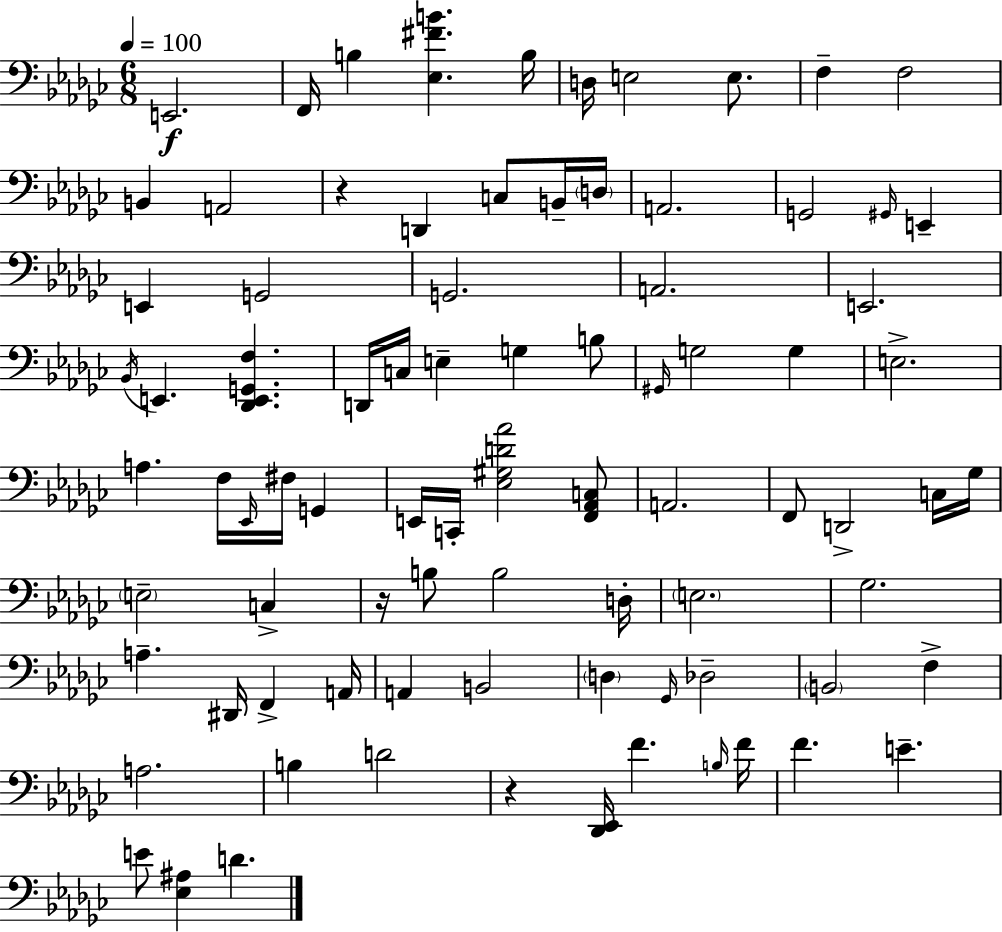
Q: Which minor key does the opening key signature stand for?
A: Eb minor